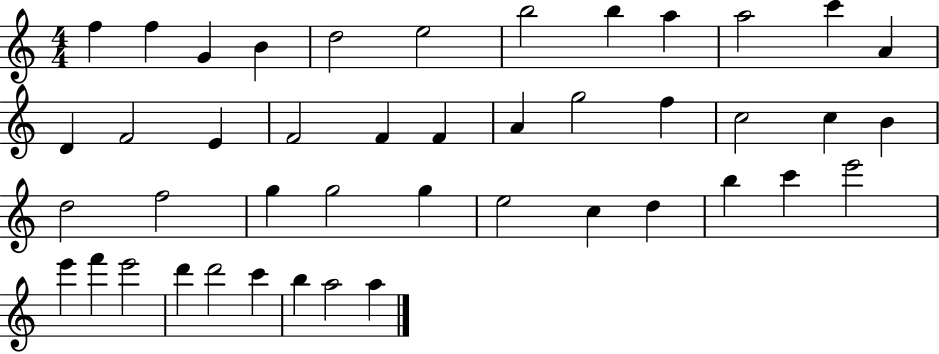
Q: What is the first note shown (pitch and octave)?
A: F5